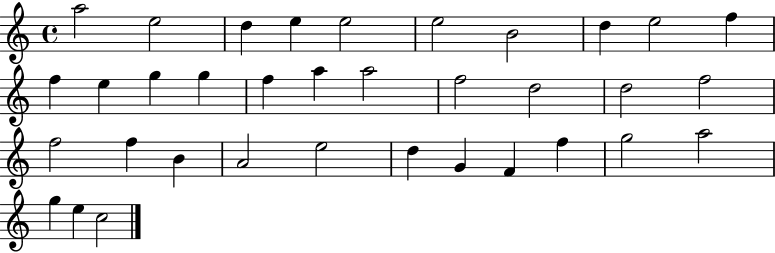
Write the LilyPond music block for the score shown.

{
  \clef treble
  \time 4/4
  \defaultTimeSignature
  \key c \major
  a''2 e''2 | d''4 e''4 e''2 | e''2 b'2 | d''4 e''2 f''4 | \break f''4 e''4 g''4 g''4 | f''4 a''4 a''2 | f''2 d''2 | d''2 f''2 | \break f''2 f''4 b'4 | a'2 e''2 | d''4 g'4 f'4 f''4 | g''2 a''2 | \break g''4 e''4 c''2 | \bar "|."
}